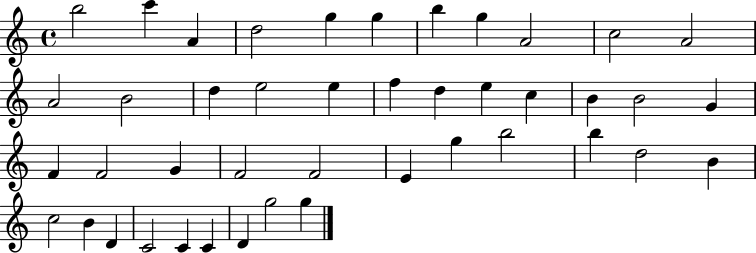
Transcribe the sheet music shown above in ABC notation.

X:1
T:
M:C
L:1/8
K:C
b4 c'2 A2 | d4 g2 g2 | b2 g2 A4 | c4 A4 |
A4 B4 | d2 e4 e2 | f2 d2 e2 c2 | B2 B4 G2 |
F2 F4 G2 | F4 F4 | E2 g2 b4 | b2 d4 B2 |
c4 B2 D2 | C4 C2 C2 | D2 g4 g2 |]